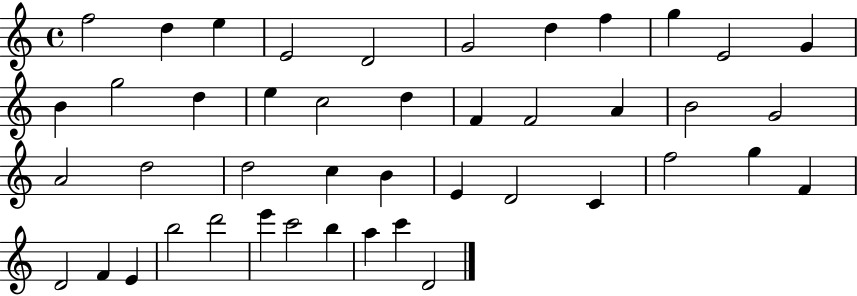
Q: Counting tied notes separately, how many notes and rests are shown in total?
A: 44